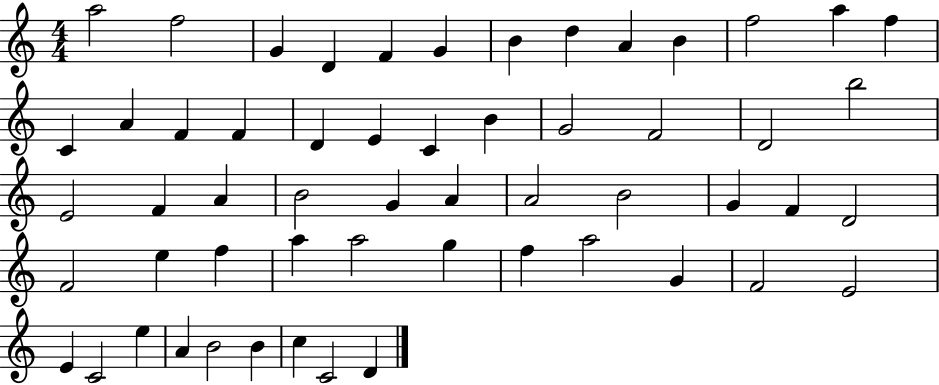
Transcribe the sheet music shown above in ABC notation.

X:1
T:
M:4/4
L:1/8
K:C
a4 f4 | G2 D2 F2 G2 | B2 d2 A2 B2 | f4 a2 f2 |
C2 A2 F2 F2 | D2 E2 C2 B2 | G4 F4 | D4 b4 |
E4 F2 A2 | B4 G2 A2 | A4 B4 | G2 F2 D4 |
F4 e2 f2 | a2 a4 g2 | f2 a4 G2 | F4 E4 |
E2 C4 e2 | A2 B4 B2 | c2 C4 D2 |]